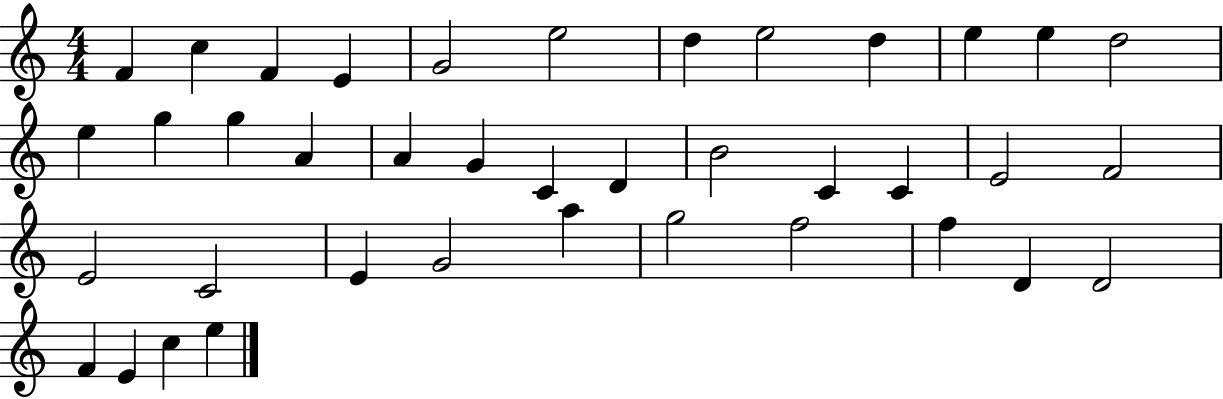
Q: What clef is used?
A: treble